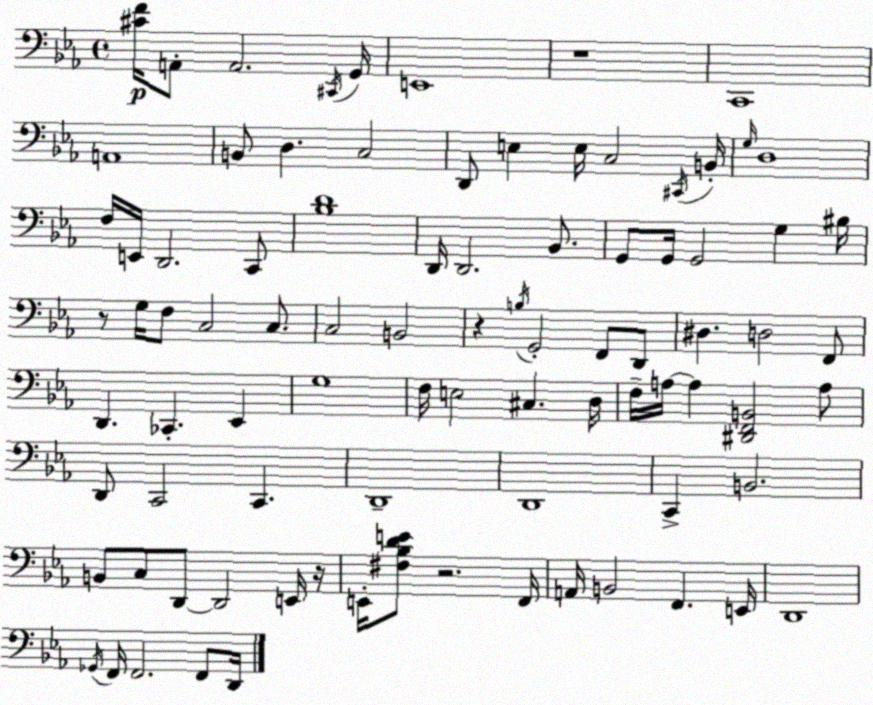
X:1
T:
M:C
L:1/8
K:Cm clef=bass
!p![^CF]/2 .=A,, =A,,6 {/^C,,/2} G,,/2 | =E,,8 | z8 | C,,8 |
=A,,8 | =B,, D,3 C,4 | D,, =E,2 =E,/2 C,4 {/^C,,/2} .=B,,/2 | {G,/2} D,8 |
F,/2 =E,,/2 D,,6 C,, | [B,D]8 | D,,/2 D,,6 B,,3/2 | G,, G,,/2 G,,4 G,2 ^B,/2 |
z G,/2 F, C,4 C,3/2 | C,4 =B,,4 | z2 {/=B,/2} .G,,4 F,, D,, | ^D,3 =D,4 F,, |
D,,3 ._C,,3 E,,2 | G,8 | F,/2 =E,4 ^C,3 D,/2 | !tenuto!F,/2 =A,/2- =A,2 [^D,,F,,=B,,]4 =A, |
D,, C,,4 C,,3 | !tenuto!D,,8 | D,,8 | !accent!C,,2 =B,,6 |
=B,, C, D,,- D,,4 =E,,/2 z/2 | .=E,,/2 [^F,B,D=E] z6 =F,,/2 | =A,,/2 =B,,4 F,,3 =E,,/2 | D,,8 |
{/_G,,/2} F,,/2 F,,6 F,, D,,/2 |]